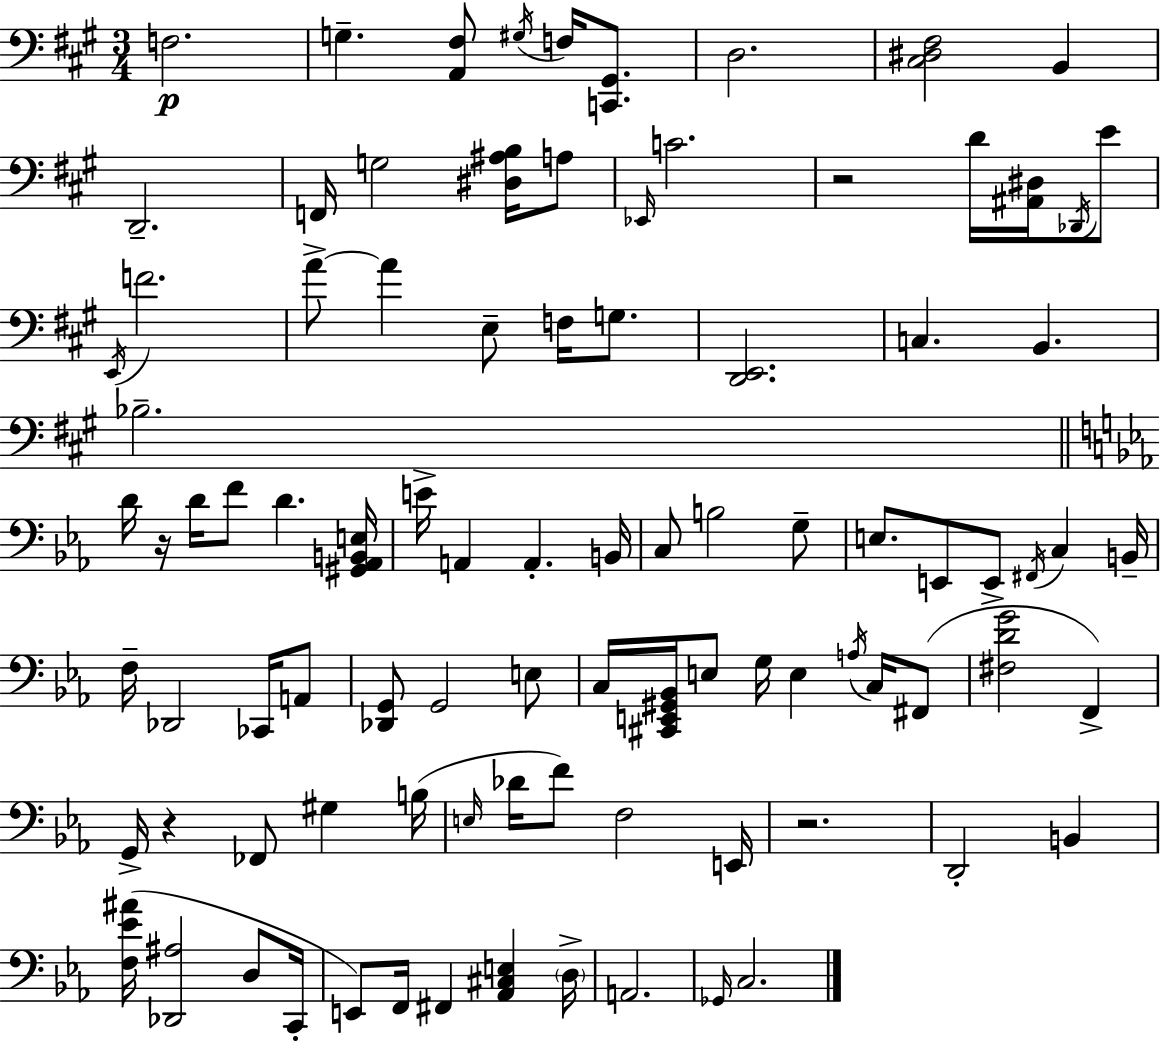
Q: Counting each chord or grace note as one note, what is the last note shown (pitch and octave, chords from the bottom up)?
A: C3